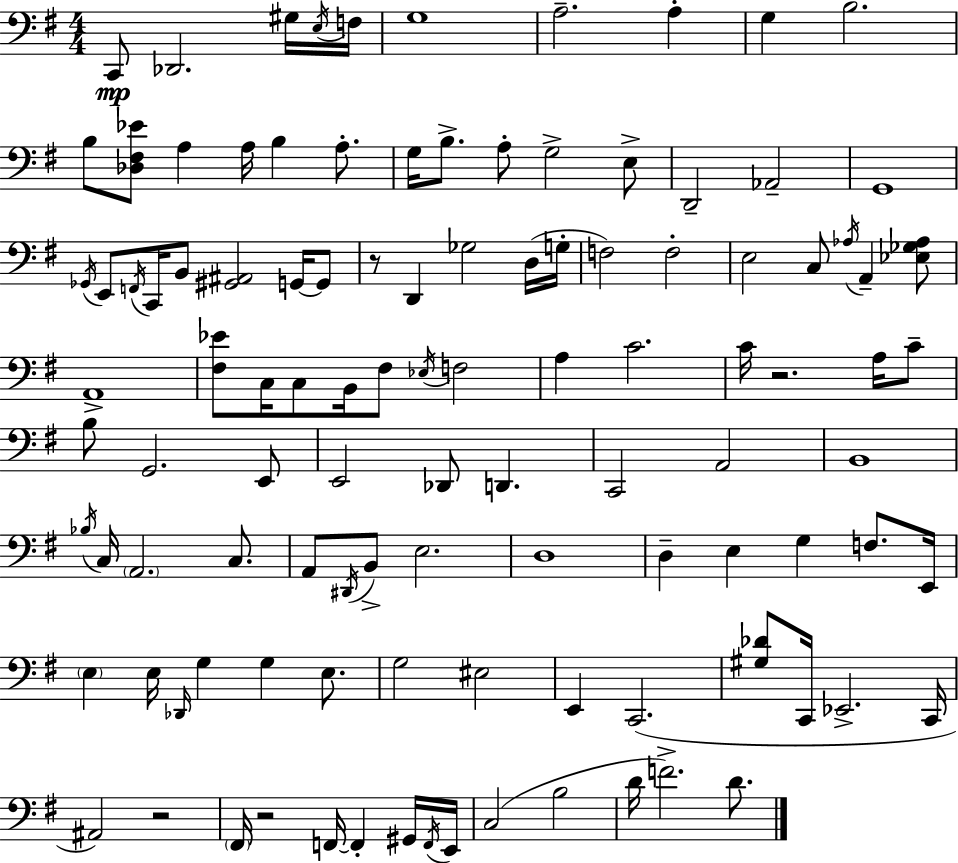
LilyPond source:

{
  \clef bass
  \numericTimeSignature
  \time 4/4
  \key e \minor
  c,8\mp des,2. gis16 \acciaccatura { e16 } f16 | g1 | a2.-- a4-. | g4 b2. | \break b8 <des fis ees'>8 a4 a16 b4 a8.-. | g16 b8.-> a8-. g2-> e8-> | d,2-- aes,2-- | g,1 | \break \acciaccatura { ges,16 } e,8 \acciaccatura { f,16 } c,16 b,8 <gis, ais,>2 g,16~ g,8 | r8 d,4 ges2 d16( g16-. | f2) f2-. | e2 c8 \acciaccatura { aes16 } a,4-- <ees ges aes>8 | \break a,1-> | <fis ees'>8 c16 c8 b,16 fis8 \acciaccatura { ees16 } f2 | a4 c'2. | c'16 r2. a16 c'8-- | \break b8 g,2. e,8 | e,2 des,8 d,4. | c,2 a,2 | b,1 | \break \acciaccatura { bes16 } c16 \parenthesize a,2. c8. | a,8 \acciaccatura { dis,16 } b,8-> e2. | d1 | d4-- e4 g4 f8. e,16 | \break \parenthesize e4 e16 \grace { des,16 } g4 g4 e8. | g2 eis2 | e,4 c,2.( | <gis des'>8 c,16 ees,2.-> c,16 | \break ais,2) r2 | \parenthesize fis,16 r2 f,16~ f,4-. gis,16 \acciaccatura { f,16 } e,16 | c2( b2 | d'16 f'2.->) d'8. | \break \bar "|."
}